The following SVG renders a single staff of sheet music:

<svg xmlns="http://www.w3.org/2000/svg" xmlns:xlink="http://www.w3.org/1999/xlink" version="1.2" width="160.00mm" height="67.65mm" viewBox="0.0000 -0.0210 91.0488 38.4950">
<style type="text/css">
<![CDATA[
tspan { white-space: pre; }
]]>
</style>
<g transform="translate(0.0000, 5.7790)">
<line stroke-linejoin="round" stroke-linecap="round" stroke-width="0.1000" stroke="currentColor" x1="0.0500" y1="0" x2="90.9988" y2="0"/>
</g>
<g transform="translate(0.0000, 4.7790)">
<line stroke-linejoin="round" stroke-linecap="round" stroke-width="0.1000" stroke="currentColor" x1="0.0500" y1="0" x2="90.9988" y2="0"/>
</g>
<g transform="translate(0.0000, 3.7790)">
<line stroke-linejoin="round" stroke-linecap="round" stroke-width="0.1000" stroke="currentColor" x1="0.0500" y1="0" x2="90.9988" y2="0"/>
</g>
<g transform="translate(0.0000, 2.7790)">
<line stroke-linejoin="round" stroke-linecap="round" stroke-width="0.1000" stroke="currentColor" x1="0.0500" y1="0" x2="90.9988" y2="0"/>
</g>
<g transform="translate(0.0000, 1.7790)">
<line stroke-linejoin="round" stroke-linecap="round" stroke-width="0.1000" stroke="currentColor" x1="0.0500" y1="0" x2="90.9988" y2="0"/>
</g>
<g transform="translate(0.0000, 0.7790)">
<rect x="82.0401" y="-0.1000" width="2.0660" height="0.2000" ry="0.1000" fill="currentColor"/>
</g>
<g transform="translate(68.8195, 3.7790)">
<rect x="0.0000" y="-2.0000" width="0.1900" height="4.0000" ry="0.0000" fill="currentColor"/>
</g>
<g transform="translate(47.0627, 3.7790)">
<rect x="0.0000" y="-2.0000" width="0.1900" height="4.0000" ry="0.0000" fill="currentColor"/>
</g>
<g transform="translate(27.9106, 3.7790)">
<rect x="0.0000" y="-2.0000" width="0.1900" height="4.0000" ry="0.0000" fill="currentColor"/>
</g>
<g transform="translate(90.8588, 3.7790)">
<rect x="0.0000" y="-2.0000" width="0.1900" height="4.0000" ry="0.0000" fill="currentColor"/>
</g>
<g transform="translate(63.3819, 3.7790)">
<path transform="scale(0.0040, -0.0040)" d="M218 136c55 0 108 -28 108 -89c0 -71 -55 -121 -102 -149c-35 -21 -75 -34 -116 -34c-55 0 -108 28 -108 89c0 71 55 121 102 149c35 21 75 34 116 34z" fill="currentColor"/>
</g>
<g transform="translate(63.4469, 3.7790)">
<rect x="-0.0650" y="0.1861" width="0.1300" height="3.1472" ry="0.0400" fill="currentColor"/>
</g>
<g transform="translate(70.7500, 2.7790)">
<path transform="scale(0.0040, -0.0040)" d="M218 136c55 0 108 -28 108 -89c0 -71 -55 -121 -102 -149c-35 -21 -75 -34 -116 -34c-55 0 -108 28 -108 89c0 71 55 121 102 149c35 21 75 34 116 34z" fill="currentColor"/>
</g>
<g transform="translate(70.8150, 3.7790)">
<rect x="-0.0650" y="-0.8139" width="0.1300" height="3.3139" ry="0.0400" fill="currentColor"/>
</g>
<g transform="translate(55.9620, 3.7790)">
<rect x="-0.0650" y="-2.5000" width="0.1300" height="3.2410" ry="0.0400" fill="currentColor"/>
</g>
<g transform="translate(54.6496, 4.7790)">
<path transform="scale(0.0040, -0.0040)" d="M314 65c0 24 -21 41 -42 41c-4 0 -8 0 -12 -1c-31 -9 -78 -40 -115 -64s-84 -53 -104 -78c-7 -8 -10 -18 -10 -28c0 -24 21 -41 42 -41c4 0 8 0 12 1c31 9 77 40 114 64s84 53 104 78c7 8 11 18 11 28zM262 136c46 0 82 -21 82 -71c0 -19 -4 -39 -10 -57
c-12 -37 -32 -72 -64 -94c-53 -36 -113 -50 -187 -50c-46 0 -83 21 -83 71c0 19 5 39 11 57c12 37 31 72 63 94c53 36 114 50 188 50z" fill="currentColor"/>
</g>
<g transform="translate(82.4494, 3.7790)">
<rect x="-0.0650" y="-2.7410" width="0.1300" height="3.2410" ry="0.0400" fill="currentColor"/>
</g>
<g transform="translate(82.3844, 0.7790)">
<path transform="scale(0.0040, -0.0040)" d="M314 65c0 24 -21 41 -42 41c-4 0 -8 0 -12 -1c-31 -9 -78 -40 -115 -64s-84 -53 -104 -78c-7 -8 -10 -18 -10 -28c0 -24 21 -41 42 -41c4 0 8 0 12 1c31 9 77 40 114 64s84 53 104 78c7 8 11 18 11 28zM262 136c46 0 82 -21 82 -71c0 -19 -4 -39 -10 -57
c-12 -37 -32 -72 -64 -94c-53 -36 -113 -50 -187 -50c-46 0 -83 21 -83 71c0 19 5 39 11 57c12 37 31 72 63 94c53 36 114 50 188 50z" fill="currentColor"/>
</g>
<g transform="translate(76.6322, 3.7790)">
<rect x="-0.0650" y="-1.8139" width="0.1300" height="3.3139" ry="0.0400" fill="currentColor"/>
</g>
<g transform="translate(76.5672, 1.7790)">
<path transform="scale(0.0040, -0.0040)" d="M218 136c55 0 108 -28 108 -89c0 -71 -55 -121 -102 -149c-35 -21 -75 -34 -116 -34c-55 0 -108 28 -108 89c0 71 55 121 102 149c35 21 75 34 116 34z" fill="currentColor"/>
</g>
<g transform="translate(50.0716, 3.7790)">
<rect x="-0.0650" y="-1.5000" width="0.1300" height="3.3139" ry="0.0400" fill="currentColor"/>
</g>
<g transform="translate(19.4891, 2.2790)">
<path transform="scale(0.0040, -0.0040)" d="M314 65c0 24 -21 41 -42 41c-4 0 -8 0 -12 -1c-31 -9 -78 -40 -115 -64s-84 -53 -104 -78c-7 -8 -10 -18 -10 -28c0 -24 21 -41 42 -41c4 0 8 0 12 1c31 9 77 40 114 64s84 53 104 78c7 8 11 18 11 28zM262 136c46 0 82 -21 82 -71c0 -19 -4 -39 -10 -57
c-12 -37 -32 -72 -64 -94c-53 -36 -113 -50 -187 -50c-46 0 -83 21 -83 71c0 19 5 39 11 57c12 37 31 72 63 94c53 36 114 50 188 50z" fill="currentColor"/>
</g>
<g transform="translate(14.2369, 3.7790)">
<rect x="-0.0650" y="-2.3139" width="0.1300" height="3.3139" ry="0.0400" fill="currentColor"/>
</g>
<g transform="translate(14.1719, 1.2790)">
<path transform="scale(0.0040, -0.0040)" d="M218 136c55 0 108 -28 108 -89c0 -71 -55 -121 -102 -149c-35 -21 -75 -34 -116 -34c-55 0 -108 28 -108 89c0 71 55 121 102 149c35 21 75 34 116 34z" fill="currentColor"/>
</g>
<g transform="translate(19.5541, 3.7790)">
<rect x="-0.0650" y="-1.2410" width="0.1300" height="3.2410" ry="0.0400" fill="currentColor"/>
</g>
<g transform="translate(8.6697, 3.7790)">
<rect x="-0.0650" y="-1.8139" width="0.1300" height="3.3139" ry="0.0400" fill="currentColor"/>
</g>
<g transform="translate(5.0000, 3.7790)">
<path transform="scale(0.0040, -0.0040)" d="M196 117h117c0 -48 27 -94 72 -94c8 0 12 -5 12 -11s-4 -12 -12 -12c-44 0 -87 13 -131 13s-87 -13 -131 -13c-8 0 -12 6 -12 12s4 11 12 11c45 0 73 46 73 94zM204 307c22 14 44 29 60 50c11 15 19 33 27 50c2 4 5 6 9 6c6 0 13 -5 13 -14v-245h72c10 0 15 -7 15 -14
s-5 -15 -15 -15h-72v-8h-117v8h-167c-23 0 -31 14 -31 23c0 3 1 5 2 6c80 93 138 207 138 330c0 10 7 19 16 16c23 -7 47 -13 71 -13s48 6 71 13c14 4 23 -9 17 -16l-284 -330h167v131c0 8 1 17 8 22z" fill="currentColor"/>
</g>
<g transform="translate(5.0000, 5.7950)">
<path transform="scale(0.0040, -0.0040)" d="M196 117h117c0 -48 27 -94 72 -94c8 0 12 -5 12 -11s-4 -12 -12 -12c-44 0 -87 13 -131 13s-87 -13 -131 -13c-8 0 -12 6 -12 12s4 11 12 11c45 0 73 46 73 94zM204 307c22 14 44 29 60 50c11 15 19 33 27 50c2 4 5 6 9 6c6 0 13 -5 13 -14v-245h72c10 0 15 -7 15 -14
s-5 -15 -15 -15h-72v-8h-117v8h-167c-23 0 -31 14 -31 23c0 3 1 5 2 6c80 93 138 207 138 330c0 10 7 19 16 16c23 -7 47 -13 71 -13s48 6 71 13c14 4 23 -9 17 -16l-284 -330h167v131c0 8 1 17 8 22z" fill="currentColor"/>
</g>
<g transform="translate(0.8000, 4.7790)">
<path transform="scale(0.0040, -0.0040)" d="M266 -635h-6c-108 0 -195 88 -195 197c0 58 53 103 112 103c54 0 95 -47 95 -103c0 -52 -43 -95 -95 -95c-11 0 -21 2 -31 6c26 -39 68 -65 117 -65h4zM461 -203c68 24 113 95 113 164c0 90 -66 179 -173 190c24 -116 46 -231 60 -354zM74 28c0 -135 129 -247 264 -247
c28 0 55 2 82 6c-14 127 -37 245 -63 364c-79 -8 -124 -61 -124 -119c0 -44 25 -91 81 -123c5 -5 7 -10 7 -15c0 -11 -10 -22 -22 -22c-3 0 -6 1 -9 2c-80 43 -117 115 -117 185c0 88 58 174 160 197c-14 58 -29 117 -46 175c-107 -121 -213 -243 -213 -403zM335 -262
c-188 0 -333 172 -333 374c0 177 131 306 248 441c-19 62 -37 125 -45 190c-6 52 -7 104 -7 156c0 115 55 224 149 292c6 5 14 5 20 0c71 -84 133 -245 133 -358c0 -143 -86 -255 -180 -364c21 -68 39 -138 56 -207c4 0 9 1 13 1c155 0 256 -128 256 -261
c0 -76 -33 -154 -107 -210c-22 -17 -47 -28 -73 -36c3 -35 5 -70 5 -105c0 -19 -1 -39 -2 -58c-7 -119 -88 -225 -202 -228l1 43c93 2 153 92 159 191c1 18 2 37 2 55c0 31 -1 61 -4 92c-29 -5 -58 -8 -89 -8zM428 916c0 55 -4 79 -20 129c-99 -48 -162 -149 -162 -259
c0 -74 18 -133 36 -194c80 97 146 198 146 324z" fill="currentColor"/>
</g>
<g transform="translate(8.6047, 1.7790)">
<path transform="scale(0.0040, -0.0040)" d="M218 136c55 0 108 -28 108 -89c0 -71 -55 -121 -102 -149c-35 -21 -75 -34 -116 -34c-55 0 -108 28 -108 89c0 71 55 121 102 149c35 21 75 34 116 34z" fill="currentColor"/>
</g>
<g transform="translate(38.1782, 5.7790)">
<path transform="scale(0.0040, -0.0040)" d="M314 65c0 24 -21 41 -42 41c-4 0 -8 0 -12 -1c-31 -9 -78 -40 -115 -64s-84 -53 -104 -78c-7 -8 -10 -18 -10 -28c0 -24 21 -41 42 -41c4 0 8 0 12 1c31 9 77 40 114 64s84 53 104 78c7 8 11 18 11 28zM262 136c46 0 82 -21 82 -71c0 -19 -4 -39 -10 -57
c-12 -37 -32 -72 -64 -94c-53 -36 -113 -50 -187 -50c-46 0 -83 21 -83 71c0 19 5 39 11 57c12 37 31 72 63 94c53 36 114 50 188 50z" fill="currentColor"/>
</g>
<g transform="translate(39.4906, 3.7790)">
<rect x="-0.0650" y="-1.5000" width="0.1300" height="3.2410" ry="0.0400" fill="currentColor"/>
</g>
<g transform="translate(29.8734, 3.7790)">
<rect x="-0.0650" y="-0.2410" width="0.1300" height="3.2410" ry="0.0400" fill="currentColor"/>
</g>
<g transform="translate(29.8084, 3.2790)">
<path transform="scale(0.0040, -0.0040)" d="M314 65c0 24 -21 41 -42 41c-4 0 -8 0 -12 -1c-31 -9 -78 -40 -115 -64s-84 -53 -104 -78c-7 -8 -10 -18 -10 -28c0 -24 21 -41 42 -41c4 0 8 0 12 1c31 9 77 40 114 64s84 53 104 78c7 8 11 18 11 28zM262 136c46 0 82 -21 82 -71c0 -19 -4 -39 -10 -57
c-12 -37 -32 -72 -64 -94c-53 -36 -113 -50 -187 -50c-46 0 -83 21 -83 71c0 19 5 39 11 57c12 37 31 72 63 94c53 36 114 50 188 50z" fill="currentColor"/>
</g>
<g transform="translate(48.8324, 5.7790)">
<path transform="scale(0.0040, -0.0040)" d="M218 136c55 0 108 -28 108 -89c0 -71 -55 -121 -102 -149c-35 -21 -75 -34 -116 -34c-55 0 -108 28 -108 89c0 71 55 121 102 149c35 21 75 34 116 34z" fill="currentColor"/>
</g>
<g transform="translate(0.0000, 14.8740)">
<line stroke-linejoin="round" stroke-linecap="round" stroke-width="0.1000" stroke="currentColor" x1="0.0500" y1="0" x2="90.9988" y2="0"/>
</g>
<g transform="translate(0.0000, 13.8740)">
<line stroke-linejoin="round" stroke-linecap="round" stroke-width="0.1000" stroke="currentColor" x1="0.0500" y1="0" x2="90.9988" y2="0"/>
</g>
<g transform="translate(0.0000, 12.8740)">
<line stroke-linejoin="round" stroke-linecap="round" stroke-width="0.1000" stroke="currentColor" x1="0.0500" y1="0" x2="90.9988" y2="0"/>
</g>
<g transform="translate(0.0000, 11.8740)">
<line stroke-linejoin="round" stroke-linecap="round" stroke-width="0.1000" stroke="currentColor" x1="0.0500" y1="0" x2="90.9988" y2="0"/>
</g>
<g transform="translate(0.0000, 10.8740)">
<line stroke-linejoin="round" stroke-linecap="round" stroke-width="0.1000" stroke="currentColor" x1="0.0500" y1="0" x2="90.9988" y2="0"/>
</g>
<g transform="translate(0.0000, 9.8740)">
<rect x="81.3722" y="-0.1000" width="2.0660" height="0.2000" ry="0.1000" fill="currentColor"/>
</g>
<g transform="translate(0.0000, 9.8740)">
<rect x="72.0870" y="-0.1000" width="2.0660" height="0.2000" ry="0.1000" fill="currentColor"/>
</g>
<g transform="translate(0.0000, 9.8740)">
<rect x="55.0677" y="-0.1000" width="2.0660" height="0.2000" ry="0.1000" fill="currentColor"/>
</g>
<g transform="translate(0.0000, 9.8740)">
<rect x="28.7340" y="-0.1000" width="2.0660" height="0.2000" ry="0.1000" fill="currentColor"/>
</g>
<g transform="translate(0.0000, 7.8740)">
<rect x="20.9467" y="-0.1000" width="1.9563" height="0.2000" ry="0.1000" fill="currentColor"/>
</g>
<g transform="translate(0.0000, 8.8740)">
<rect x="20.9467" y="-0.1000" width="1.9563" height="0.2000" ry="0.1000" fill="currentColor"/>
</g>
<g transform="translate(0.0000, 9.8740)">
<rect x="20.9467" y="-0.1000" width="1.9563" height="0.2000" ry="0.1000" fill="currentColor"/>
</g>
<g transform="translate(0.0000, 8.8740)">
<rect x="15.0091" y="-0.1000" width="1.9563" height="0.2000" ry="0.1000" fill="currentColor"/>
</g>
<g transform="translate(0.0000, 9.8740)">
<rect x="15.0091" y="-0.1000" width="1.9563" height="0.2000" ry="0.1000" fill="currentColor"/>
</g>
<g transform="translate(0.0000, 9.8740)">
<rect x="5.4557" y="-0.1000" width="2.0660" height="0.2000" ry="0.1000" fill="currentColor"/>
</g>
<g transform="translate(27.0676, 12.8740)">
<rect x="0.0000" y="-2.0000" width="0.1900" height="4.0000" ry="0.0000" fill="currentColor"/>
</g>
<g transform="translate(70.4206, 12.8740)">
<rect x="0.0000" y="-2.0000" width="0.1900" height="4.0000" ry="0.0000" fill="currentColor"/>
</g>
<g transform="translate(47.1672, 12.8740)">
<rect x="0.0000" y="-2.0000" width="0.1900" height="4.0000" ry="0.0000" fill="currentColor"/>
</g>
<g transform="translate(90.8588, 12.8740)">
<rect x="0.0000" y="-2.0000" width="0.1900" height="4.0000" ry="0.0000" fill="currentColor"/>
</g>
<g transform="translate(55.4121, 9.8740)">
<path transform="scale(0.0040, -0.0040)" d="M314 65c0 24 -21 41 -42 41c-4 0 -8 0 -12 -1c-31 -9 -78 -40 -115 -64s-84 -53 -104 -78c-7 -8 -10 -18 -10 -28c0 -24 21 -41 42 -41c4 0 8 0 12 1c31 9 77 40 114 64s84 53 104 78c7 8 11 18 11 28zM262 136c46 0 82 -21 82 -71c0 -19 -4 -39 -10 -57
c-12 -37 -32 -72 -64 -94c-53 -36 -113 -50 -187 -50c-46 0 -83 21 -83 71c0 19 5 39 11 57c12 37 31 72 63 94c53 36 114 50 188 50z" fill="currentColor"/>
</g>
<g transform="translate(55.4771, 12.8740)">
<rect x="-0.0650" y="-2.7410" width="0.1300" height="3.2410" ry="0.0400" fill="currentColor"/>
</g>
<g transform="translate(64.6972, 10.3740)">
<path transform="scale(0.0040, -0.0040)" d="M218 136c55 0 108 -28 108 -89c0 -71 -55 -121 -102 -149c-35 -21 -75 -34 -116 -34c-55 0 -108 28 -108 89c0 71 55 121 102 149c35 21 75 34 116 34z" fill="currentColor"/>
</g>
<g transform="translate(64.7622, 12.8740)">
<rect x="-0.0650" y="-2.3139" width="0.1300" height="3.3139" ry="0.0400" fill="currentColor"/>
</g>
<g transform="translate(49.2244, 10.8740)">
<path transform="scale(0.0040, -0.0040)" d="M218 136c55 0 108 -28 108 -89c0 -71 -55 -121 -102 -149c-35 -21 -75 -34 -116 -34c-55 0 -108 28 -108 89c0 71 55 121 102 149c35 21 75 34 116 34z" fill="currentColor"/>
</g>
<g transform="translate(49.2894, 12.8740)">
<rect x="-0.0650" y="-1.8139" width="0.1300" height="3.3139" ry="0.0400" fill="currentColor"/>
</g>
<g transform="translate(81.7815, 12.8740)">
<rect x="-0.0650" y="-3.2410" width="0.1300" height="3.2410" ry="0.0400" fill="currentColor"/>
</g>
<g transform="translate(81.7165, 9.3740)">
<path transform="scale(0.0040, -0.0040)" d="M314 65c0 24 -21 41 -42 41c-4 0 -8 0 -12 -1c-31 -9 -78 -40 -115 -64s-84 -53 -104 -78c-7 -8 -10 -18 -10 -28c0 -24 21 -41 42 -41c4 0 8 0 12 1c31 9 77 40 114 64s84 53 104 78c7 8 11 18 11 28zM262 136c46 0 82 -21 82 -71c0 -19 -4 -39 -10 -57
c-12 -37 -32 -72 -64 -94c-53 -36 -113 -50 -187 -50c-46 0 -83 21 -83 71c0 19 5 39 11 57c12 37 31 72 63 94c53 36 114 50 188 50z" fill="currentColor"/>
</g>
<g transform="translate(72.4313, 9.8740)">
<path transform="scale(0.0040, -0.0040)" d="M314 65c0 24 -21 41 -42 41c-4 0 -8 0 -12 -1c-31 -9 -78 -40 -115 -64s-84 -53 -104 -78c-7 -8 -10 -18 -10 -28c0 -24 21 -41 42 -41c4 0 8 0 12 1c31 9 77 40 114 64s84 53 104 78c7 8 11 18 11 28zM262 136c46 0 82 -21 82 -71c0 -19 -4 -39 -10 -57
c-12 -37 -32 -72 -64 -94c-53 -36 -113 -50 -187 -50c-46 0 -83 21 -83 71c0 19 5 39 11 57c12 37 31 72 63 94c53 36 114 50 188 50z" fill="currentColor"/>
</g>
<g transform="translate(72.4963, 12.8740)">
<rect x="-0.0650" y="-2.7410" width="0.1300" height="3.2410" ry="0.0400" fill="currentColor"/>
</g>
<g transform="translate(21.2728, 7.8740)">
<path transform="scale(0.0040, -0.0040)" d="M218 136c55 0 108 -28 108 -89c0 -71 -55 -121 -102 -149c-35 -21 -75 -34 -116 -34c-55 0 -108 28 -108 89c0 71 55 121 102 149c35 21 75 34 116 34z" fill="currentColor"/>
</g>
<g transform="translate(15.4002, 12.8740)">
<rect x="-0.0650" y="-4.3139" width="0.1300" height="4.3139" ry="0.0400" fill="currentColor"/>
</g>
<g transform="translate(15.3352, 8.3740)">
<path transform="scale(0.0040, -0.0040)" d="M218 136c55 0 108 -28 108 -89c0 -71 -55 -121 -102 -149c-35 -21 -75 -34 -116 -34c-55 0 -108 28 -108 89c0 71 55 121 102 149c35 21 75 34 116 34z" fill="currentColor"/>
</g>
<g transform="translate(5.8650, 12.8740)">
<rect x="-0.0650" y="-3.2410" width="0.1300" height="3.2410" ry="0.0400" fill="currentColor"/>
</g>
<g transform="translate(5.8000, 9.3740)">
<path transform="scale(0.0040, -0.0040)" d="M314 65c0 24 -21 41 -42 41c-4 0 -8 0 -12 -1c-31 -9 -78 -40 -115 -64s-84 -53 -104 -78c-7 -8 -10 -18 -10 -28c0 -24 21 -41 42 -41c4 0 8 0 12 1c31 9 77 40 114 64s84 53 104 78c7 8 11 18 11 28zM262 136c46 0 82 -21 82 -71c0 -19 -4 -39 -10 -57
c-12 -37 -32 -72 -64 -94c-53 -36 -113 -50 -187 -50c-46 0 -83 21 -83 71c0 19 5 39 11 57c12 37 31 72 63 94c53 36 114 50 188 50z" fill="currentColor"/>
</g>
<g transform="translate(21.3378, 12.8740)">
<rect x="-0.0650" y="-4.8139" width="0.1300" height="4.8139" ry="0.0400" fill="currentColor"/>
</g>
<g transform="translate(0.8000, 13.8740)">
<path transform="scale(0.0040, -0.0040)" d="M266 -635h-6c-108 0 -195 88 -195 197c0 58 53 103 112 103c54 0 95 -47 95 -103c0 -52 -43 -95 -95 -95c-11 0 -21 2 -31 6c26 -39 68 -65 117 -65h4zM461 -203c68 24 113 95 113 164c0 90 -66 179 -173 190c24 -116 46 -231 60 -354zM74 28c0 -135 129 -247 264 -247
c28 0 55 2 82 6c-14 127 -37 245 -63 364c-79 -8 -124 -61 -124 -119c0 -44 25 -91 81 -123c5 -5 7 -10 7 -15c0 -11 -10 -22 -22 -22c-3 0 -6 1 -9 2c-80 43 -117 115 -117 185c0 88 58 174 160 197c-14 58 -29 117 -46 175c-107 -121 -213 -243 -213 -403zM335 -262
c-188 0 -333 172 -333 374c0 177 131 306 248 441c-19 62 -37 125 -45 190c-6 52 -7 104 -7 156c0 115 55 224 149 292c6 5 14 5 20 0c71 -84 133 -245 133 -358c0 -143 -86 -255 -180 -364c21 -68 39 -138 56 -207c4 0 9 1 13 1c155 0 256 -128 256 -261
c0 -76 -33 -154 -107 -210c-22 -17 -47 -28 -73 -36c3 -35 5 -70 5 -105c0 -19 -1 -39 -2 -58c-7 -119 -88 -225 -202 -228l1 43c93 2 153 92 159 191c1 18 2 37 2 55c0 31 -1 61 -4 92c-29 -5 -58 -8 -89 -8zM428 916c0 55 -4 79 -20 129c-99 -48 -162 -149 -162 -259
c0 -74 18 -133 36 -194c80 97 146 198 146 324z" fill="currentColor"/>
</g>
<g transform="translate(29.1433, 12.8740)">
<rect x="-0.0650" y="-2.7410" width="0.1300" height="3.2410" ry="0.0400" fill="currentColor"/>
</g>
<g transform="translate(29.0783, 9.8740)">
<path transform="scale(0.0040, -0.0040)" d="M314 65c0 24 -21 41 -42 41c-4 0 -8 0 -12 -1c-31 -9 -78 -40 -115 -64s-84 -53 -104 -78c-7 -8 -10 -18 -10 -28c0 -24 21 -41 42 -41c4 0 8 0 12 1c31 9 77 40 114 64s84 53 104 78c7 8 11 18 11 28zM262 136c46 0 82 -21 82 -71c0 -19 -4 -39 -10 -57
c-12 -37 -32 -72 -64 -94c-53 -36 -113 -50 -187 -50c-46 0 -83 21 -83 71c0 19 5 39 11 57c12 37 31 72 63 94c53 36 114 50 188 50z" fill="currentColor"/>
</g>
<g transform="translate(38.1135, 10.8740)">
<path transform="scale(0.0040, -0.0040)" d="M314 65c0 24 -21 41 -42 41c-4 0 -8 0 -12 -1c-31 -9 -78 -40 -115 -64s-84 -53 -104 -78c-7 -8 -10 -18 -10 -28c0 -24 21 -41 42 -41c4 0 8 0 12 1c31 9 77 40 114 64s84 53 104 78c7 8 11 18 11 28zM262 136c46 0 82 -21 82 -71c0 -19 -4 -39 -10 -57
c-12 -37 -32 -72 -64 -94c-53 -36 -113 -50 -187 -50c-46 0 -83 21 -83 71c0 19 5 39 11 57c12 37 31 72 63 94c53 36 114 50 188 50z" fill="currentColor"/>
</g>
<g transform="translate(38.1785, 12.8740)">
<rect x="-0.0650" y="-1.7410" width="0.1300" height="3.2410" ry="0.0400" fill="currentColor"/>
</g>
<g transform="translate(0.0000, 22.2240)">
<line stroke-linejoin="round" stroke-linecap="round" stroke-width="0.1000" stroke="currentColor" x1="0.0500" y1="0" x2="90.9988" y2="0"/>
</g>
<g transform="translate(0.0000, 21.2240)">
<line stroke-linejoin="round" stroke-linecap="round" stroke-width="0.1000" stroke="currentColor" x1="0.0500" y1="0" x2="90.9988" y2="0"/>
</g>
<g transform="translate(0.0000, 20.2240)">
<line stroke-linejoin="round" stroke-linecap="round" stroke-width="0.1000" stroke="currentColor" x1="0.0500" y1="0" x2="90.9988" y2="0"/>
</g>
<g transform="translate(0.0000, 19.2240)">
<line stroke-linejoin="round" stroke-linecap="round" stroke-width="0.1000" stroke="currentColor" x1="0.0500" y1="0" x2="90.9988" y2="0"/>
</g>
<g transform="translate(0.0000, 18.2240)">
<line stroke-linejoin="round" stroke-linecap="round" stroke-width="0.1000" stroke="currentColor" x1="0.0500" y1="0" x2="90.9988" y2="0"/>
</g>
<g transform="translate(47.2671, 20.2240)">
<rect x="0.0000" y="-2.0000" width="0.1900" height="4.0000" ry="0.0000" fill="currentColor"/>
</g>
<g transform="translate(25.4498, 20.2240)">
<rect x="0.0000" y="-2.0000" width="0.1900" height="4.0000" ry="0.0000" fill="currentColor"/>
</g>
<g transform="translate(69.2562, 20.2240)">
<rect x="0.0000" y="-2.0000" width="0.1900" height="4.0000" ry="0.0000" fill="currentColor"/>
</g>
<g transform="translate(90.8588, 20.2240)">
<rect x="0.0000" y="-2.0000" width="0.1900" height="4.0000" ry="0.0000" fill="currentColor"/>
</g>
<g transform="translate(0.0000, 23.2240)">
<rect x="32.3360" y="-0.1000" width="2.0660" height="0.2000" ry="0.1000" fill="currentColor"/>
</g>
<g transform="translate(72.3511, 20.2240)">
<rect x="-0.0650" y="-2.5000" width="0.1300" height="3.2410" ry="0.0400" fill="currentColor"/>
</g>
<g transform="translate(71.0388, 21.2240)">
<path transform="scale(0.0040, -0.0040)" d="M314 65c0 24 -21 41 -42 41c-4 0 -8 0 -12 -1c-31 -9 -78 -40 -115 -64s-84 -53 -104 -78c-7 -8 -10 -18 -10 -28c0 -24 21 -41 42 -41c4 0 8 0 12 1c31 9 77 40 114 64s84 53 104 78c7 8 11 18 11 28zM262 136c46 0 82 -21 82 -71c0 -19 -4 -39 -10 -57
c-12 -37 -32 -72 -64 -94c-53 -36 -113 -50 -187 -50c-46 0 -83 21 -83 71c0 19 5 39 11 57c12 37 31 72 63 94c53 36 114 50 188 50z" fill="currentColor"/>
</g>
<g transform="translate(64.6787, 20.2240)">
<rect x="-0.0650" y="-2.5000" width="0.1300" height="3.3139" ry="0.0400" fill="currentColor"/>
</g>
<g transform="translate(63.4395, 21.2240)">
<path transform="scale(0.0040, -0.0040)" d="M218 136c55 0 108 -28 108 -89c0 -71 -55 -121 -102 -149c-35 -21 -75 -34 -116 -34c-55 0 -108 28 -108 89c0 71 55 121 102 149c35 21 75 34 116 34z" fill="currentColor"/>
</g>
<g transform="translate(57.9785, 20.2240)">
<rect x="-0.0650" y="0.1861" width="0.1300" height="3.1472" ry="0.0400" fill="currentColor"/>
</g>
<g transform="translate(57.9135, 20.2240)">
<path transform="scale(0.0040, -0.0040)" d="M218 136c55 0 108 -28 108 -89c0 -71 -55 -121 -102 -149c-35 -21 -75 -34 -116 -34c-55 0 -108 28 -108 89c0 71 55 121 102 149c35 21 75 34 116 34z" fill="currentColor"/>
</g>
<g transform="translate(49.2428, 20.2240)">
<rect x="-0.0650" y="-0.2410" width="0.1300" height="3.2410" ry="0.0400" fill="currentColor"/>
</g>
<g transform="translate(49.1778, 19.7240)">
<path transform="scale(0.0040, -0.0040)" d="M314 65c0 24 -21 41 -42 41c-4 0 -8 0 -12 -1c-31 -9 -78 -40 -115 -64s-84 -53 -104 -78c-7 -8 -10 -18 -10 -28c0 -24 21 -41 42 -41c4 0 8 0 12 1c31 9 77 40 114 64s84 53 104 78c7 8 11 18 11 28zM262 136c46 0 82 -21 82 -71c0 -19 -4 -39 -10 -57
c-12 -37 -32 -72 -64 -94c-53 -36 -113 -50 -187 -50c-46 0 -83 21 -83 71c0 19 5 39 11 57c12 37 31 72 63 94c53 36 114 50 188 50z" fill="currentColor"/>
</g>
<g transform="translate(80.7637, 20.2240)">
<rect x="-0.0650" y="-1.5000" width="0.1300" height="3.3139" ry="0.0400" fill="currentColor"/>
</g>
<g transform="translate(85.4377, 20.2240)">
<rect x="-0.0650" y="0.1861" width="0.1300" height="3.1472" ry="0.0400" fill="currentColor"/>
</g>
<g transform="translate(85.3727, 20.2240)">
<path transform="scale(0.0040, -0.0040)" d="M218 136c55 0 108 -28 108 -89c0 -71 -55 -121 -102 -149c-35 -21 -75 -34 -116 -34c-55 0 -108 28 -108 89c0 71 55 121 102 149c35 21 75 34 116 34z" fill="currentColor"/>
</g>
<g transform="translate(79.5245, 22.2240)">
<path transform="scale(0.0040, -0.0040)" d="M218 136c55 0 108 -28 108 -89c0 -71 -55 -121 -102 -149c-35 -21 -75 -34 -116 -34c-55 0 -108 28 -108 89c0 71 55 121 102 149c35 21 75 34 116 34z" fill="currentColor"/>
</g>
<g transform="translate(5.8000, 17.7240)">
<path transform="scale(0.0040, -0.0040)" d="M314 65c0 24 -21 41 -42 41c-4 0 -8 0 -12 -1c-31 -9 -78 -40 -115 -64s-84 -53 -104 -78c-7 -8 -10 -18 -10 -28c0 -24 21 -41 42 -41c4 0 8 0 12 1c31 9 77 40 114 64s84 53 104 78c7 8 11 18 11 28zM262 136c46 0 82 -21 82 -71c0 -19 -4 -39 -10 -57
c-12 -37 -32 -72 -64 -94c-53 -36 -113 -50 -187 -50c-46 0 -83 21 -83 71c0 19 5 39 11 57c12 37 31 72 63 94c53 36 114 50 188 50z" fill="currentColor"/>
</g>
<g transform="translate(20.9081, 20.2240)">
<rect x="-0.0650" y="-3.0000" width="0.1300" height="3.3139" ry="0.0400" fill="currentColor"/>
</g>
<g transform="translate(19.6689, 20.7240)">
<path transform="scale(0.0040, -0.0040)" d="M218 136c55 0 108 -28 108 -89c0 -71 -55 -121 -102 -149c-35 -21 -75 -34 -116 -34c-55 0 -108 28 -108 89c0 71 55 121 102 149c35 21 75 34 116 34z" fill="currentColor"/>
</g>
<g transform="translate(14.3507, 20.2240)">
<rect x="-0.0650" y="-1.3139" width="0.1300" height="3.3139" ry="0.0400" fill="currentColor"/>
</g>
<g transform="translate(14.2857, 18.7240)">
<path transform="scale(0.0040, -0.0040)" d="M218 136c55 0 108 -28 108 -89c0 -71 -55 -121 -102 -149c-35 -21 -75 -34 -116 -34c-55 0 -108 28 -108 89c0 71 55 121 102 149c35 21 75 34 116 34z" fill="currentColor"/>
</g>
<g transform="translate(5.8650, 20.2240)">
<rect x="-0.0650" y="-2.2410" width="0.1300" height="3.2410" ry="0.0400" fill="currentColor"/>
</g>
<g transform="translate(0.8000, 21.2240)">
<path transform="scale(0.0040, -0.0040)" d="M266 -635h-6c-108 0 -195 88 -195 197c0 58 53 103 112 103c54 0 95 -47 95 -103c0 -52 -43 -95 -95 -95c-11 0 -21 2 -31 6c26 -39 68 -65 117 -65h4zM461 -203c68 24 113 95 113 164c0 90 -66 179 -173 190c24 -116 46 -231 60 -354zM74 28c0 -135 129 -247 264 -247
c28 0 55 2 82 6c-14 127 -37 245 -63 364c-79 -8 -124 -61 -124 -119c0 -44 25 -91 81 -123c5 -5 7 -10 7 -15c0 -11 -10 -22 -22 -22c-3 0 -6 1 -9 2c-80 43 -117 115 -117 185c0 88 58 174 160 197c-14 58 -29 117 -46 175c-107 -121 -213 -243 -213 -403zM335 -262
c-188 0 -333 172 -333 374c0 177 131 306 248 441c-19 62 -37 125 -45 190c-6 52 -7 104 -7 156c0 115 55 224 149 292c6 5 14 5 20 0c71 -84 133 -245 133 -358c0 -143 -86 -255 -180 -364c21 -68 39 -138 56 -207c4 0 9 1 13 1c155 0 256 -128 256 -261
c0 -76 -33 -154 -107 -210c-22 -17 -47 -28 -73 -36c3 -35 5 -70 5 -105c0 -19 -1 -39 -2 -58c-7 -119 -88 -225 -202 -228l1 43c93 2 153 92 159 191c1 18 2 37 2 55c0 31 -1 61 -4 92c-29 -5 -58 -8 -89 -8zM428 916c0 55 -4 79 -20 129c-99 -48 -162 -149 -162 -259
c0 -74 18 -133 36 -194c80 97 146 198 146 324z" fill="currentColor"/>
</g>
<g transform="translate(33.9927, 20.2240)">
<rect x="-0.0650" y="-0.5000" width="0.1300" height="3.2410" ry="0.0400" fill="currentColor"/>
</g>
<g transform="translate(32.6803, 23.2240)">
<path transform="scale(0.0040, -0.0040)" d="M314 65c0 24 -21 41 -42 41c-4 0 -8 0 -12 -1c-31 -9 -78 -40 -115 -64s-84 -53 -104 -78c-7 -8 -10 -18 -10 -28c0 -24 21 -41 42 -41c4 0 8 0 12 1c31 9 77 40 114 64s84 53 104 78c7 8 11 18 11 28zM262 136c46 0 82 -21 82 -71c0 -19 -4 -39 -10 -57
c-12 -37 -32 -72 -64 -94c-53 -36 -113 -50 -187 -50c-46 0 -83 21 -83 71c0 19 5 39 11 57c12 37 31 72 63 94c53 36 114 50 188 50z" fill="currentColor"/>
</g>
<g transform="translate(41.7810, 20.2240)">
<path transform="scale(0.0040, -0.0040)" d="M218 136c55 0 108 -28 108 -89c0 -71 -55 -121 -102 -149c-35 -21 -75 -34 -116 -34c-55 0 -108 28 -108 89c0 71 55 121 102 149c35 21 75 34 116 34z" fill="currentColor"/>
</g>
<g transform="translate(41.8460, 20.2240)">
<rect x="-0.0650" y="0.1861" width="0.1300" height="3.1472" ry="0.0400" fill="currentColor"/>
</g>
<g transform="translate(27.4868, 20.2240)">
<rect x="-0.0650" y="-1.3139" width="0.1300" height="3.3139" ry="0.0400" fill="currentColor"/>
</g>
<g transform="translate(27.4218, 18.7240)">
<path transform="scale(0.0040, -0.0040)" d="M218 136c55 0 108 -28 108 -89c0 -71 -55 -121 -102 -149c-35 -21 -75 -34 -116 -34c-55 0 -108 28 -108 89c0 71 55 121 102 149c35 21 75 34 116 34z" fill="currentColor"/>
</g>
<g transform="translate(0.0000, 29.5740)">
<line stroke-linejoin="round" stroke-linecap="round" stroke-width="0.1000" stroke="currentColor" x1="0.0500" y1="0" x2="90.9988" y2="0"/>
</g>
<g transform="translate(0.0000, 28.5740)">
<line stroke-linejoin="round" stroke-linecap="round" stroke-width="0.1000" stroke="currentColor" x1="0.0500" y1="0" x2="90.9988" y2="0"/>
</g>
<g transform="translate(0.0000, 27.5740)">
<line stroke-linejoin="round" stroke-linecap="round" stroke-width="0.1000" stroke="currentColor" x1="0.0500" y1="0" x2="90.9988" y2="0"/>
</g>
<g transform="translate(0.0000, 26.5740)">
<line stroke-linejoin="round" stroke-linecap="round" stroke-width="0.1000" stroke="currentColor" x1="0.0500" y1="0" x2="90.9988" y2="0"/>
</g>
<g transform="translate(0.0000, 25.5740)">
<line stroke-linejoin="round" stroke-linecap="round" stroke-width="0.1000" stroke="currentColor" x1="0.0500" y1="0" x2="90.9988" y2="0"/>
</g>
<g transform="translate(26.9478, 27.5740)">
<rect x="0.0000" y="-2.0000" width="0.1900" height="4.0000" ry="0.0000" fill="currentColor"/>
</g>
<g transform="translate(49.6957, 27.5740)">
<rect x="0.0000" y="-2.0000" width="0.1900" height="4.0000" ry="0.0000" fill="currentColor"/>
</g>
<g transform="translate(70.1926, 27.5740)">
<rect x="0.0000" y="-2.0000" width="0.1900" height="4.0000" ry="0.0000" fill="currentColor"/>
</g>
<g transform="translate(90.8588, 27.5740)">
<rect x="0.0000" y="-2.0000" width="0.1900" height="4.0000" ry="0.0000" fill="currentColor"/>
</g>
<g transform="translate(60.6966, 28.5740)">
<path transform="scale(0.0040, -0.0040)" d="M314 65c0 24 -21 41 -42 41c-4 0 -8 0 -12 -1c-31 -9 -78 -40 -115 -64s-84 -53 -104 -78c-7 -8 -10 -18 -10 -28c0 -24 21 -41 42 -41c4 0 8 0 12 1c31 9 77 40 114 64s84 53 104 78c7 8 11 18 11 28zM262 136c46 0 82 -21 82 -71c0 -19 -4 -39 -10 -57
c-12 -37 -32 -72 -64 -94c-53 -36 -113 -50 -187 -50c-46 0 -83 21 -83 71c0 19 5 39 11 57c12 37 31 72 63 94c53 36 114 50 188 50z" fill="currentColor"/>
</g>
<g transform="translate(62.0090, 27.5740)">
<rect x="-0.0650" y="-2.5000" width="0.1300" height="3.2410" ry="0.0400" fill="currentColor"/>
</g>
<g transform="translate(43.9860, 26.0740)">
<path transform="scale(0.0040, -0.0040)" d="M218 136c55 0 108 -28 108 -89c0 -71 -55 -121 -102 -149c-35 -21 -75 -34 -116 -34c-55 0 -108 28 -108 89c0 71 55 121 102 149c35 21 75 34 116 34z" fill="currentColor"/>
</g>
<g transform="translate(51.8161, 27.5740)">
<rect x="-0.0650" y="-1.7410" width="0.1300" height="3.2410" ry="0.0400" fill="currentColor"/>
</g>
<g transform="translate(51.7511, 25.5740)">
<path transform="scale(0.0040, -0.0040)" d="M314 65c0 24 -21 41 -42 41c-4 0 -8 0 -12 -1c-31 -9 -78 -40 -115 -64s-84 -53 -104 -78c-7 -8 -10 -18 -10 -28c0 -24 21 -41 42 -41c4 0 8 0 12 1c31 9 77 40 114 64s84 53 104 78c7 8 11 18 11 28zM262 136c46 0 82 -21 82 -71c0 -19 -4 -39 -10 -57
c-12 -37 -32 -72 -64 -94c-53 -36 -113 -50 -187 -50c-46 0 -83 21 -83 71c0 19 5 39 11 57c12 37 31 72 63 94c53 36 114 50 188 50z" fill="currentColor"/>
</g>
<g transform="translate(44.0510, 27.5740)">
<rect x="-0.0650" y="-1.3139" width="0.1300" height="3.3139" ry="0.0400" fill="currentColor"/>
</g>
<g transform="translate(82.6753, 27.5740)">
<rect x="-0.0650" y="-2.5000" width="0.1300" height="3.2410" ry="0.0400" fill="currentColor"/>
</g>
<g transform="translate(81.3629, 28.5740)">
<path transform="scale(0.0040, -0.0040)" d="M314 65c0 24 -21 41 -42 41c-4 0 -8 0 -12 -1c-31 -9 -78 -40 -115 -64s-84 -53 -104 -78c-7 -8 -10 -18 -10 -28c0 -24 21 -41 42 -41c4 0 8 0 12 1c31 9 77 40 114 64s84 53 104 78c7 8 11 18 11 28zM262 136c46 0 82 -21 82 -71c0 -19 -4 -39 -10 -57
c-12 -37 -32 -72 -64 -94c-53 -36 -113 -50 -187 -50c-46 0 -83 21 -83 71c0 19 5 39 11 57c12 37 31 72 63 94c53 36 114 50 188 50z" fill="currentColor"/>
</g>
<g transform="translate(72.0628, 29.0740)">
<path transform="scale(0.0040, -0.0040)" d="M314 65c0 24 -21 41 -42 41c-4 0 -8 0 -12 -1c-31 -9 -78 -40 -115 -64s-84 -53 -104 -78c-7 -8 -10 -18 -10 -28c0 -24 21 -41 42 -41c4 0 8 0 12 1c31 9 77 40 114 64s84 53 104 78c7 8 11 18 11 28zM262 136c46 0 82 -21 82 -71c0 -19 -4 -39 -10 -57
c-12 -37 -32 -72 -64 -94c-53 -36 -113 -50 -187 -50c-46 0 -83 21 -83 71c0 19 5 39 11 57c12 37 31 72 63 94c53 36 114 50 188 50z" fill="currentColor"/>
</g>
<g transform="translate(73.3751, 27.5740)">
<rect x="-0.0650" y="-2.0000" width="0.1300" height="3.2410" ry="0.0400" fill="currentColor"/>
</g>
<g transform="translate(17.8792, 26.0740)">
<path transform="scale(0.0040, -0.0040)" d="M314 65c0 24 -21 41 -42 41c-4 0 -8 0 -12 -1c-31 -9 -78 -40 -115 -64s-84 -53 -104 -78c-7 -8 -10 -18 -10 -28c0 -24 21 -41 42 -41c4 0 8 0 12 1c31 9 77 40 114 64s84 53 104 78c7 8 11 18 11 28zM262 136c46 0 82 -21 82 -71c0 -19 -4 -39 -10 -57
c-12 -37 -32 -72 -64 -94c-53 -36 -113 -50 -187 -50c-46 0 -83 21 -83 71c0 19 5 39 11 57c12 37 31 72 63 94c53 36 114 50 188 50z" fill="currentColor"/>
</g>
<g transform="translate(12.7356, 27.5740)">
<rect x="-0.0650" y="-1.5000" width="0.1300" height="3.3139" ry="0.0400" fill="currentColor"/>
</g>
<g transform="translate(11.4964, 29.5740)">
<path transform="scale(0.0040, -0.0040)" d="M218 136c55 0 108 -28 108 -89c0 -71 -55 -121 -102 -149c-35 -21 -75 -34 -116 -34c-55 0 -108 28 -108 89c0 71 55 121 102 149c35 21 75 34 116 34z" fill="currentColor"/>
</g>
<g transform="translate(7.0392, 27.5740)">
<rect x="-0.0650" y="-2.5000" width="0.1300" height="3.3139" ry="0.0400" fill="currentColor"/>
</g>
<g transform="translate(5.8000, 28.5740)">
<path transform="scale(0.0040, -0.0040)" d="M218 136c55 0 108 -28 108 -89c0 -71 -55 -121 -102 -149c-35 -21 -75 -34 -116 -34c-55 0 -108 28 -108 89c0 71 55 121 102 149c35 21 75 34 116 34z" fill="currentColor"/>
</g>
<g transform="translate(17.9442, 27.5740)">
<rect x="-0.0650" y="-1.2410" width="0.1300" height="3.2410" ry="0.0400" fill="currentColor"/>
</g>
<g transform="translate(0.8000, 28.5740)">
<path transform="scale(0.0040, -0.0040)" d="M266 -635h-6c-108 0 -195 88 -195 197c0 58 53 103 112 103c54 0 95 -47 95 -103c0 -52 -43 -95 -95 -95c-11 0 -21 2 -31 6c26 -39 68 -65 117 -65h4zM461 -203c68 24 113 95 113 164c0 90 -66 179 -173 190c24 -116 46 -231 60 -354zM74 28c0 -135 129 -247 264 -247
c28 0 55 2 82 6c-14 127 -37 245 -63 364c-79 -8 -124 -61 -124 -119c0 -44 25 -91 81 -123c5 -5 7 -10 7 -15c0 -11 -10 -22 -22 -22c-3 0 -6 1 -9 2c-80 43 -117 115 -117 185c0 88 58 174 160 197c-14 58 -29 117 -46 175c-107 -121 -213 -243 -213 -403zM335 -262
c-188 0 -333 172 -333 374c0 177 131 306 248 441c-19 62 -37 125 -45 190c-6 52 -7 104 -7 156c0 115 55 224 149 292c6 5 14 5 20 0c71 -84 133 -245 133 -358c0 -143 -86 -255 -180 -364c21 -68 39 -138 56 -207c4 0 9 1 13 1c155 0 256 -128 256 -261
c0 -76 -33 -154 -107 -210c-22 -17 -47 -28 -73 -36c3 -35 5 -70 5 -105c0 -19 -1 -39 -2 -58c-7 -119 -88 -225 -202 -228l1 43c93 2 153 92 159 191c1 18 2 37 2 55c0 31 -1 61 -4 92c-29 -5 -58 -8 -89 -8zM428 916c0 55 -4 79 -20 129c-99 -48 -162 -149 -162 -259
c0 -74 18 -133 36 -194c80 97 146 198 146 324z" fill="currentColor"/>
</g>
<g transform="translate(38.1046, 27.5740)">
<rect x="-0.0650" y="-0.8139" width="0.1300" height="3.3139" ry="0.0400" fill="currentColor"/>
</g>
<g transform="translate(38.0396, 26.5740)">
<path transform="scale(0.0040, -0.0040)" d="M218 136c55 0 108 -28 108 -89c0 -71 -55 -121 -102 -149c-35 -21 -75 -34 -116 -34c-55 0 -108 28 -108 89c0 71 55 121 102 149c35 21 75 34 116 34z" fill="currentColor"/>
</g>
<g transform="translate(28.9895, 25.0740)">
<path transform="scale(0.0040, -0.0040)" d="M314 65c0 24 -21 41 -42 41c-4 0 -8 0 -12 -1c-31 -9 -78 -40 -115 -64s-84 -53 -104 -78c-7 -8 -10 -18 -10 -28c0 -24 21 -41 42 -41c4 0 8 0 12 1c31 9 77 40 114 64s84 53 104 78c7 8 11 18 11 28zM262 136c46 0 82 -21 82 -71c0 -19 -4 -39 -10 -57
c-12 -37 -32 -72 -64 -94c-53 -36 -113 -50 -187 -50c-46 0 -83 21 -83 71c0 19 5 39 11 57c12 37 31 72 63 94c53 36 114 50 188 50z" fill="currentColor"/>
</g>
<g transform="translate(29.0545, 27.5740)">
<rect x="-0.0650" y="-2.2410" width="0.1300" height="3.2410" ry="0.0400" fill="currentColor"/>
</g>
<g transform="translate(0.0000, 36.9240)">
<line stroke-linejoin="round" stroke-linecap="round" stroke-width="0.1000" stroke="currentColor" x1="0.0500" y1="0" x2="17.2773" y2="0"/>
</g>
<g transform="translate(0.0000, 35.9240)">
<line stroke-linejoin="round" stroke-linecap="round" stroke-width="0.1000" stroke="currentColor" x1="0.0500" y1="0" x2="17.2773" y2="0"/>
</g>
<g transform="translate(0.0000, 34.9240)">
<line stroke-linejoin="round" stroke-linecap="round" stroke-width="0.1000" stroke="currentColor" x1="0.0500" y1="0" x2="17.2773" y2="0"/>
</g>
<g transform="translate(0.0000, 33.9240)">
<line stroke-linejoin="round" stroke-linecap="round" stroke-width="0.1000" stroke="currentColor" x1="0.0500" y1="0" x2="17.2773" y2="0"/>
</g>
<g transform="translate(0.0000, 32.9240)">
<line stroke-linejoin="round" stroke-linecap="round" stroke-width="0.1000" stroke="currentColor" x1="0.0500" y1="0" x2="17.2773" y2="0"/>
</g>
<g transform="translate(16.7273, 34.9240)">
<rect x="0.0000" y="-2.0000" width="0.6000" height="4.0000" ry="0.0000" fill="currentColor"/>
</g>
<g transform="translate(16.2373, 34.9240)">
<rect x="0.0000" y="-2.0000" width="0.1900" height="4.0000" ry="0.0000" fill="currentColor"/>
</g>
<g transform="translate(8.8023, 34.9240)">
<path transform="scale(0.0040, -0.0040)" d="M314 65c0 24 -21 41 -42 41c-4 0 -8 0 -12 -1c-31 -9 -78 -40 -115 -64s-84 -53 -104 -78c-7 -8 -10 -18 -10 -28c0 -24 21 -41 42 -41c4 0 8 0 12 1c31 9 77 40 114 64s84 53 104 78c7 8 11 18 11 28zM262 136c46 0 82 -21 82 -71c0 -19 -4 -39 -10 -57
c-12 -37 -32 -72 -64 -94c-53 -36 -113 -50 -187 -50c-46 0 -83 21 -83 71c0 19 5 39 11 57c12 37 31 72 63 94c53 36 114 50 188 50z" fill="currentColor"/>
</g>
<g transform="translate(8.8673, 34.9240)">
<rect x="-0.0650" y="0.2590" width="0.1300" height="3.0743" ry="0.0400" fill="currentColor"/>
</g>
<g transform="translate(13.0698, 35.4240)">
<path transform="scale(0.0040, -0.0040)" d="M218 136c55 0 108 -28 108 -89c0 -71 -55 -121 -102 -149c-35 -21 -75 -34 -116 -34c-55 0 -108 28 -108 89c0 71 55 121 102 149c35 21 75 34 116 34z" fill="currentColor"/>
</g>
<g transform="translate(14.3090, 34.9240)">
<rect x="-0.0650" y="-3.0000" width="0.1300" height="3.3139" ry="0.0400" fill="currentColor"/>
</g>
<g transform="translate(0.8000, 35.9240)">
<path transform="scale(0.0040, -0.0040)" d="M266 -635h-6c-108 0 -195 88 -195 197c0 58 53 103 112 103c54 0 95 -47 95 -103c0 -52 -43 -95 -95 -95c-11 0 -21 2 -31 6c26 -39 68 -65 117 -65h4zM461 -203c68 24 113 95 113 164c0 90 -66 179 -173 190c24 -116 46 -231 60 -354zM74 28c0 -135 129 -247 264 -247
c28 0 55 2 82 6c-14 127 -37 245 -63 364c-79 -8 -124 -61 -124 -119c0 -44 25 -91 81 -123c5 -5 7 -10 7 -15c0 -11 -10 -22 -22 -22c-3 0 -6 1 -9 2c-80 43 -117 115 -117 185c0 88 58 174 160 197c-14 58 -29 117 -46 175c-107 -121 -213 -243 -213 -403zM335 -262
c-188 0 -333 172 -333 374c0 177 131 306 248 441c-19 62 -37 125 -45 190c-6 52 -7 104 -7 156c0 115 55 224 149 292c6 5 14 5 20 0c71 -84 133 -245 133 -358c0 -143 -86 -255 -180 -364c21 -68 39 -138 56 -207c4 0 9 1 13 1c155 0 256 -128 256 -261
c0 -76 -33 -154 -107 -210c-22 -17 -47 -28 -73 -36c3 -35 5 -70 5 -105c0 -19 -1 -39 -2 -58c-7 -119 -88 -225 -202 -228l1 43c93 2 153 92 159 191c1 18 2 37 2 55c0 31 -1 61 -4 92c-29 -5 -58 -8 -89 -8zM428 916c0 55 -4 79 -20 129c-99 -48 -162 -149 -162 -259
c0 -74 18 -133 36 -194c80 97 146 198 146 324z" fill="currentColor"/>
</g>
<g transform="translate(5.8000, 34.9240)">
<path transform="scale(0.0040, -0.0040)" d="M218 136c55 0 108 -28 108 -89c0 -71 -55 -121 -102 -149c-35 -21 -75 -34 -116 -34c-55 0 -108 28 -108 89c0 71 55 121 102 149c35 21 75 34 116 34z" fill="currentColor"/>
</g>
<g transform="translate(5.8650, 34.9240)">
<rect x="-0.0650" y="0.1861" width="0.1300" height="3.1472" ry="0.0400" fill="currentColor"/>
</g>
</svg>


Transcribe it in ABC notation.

X:1
T:
M:4/4
L:1/8
K:C
f2 g2 e4 | c4 E4 | E2 G4 B2 | d2 f2 a4 |
b4 d'2 e'2 | a4 f4 | f2 a4 g2 | a4 b4 |
g4 e2 A2 | e2 C4 B2 | c4 B2 G2 | G4 E2 B2 |
G2 E2 e4 | g4 d2 e2 | f4 G4 | F4 G4 |
B2 B4 A2 |]